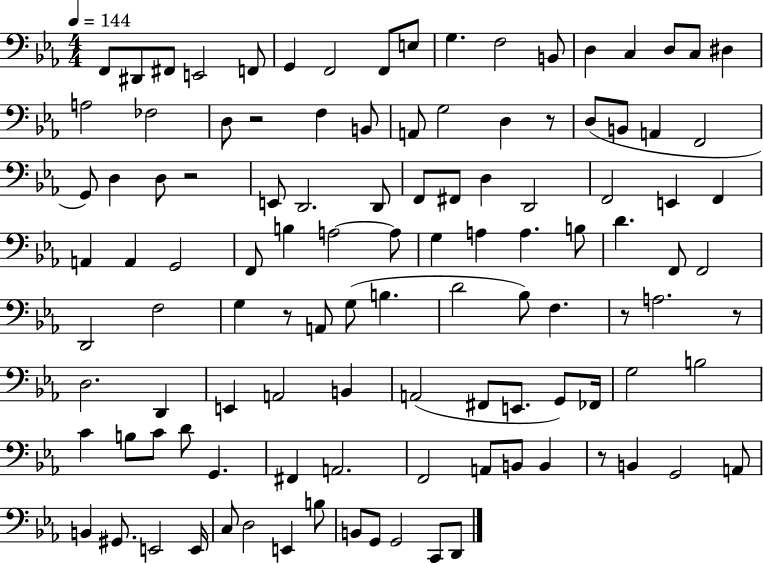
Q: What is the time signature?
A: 4/4